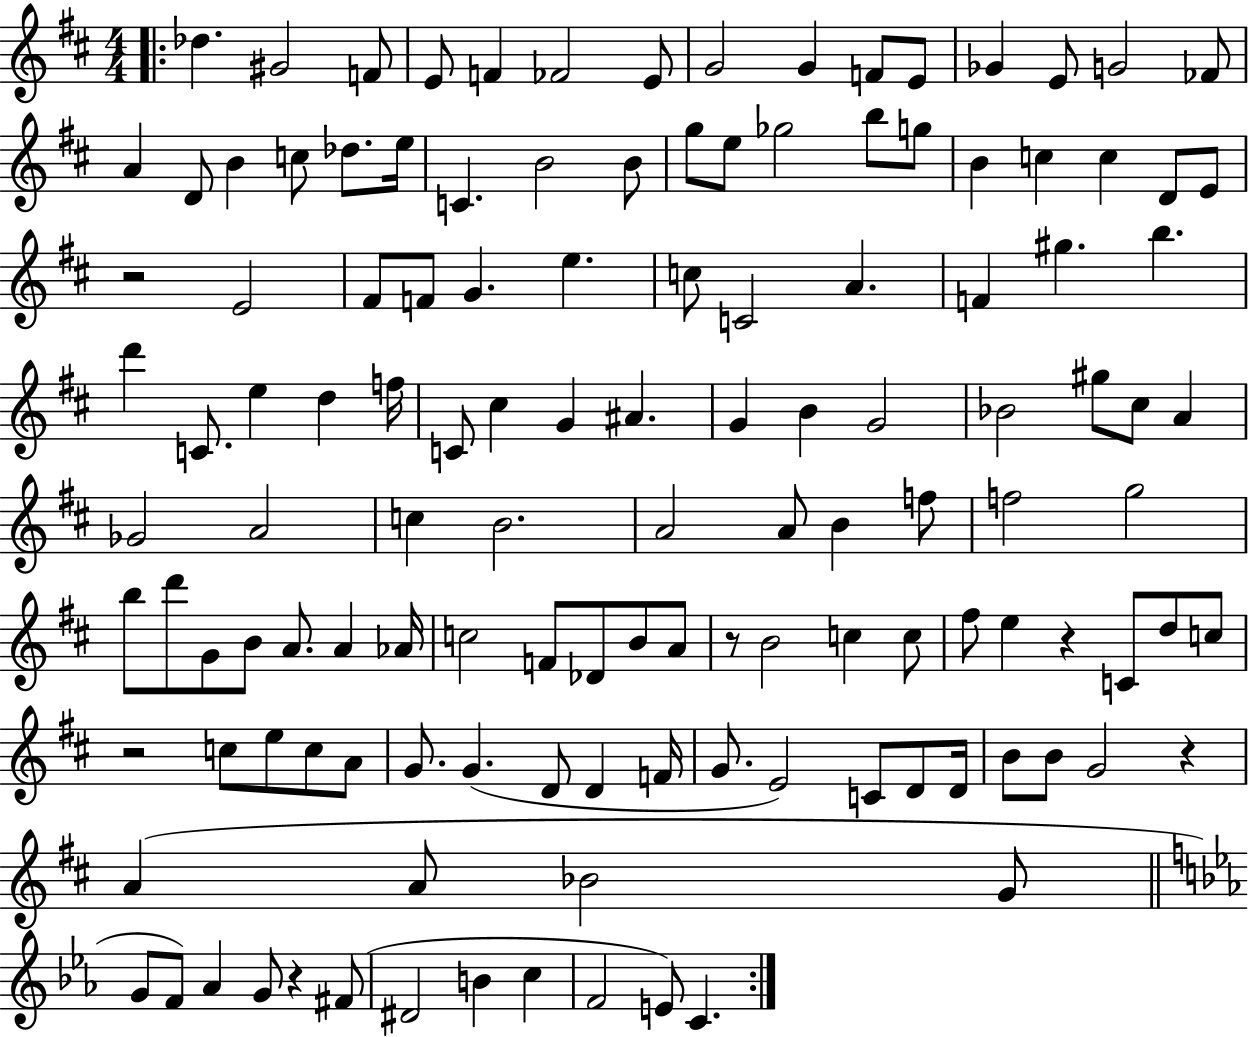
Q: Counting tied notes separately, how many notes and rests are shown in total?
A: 129